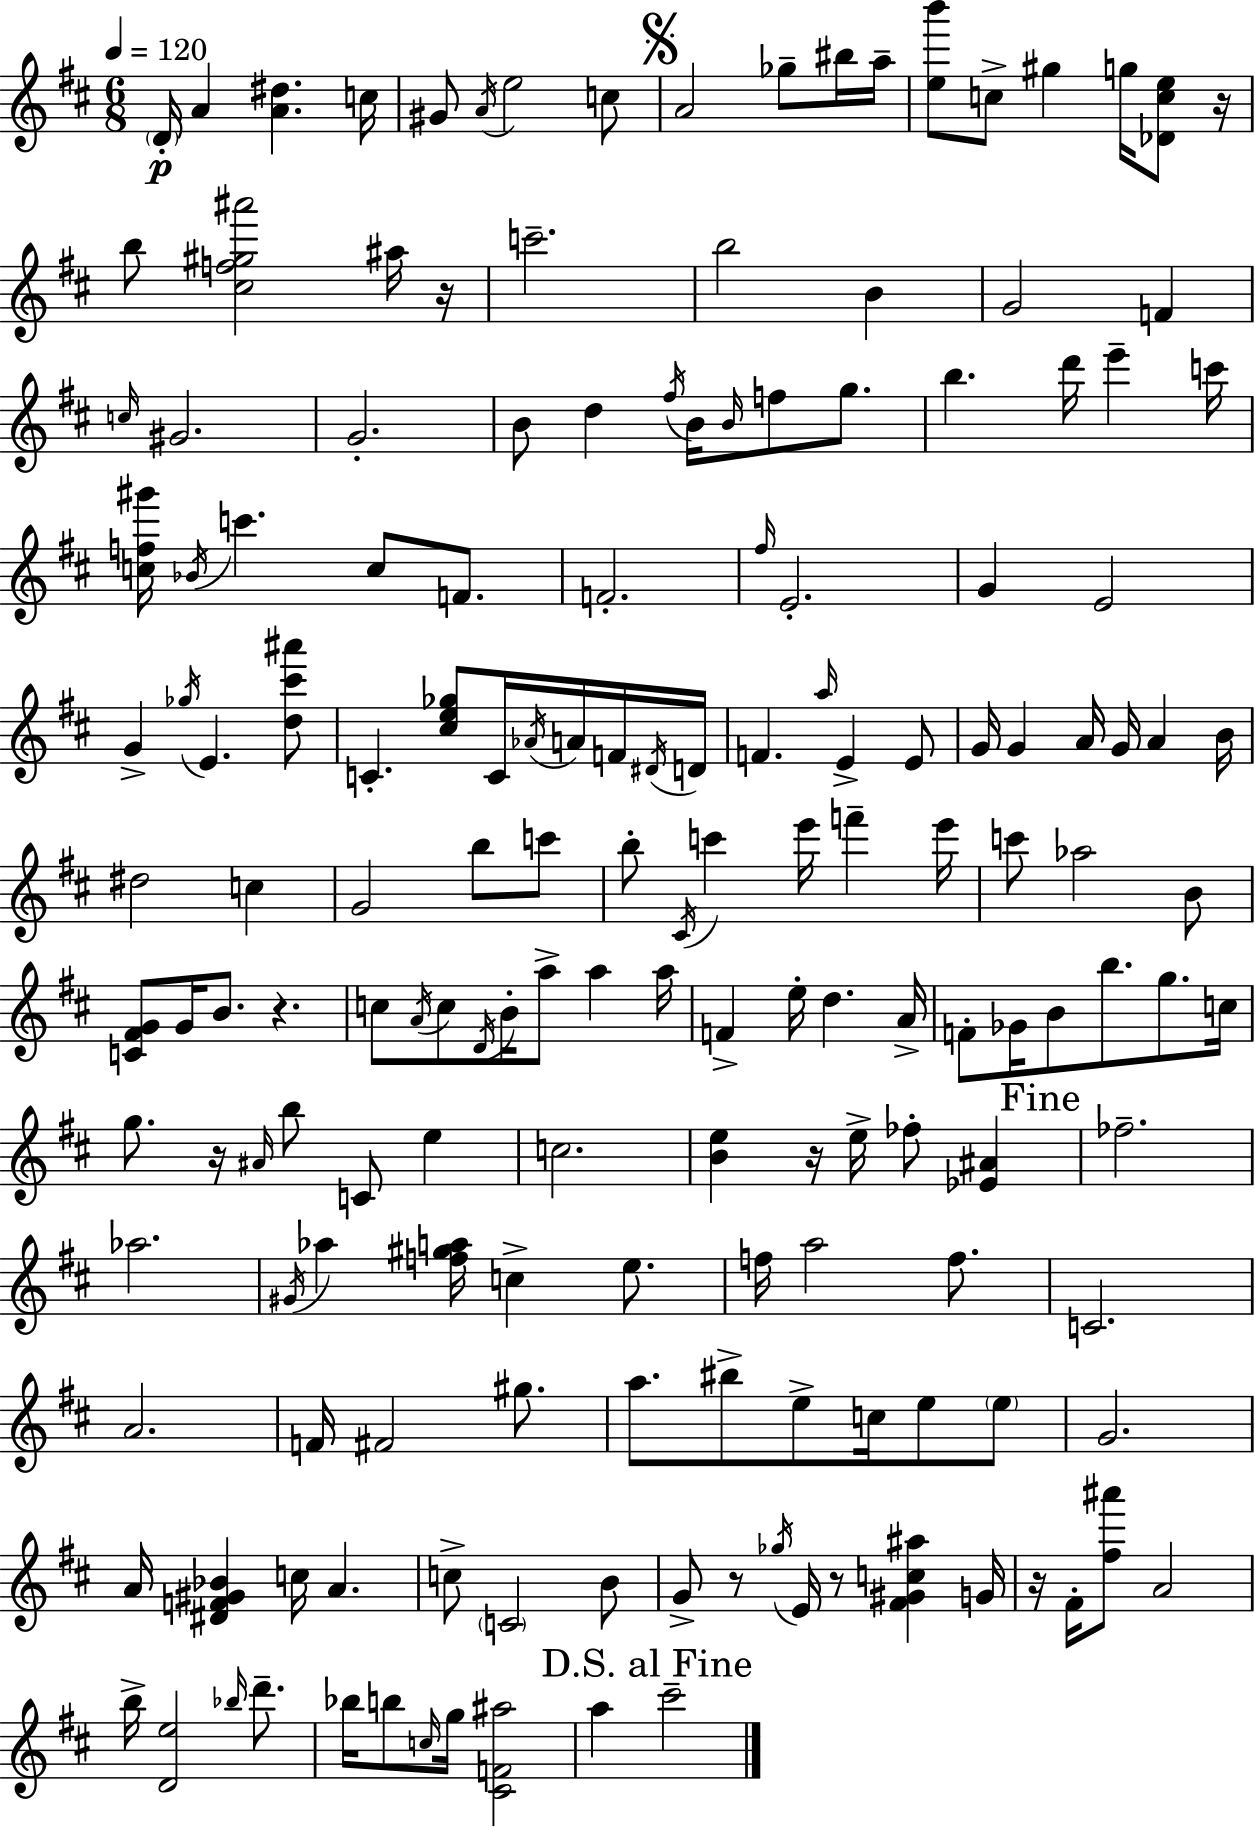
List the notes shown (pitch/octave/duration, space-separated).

D4/s A4/q [A4,D#5]/q. C5/s G#4/e {A4/s} E5/h C5/e A4/h Gb5/e B#5/s A5/s [E5,B6]/e C5/e G#5/q G5/s [Db4,C5,E5]/e R/s B5/e [C#5,F5,G#5,A#6]/h A#5/s R/s C6/h. B5/h B4/q G4/h F4/q {C5/s} G#4/h. G4/h. B4/e D5/q {F#5/s} B4/s {B4/s} F5/e G5/e. B5/q. D6/s E6/q C6/s [C5,F5,G#6]/s {Bb4/s} C6/q. C5/e F4/e. F4/h. {F#5/s} E4/h. G4/q E4/h G4/q {Gb5/s} E4/q. [D5,C#6,A#6]/e C4/q. [C#5,E5,Gb5]/e C4/s {Ab4/s} A4/s F4/s {D#4/s} D4/s F4/q. {A5/s} E4/q E4/e G4/s G4/q A4/s G4/s A4/q B4/s D#5/h C5/q G4/h B5/e C6/e B5/e {C#4/s} C6/q E6/s F6/q E6/s C6/e Ab5/h B4/e [C4,F#4,G4]/e G4/s B4/e. R/q. C5/e {A4/s} C5/e {D4/s} B4/s A5/e A5/q A5/s F4/q E5/s D5/q. A4/s F4/e Gb4/s B4/e B5/e. G5/e. C5/s G5/e. R/s {A#4/s} B5/e C4/e E5/q C5/h. [B4,E5]/q R/s E5/s Fb5/e [Eb4,A#4]/q Fb5/h. Ab5/h. {G#4/s} Ab5/q [F5,G#5,A5]/s C5/q E5/e. F5/s A5/h F5/e. C4/h. A4/h. F4/s F#4/h G#5/e. A5/e. B#5/e E5/e C5/s E5/e E5/e G4/h. A4/s [D#4,F4,G#4,Bb4]/q C5/s A4/q. C5/e C4/h B4/e G4/e R/e {Gb5/s} E4/s R/e [F#4,G#4,C5,A#5]/q G4/s R/s F#4/s [F#5,A#6]/e A4/h B5/s [D4,E5]/h {Bb5/s} D6/e. Bb5/s B5/e {C5/s} G5/s [C#4,F4,A#5]/h A5/q C#6/h